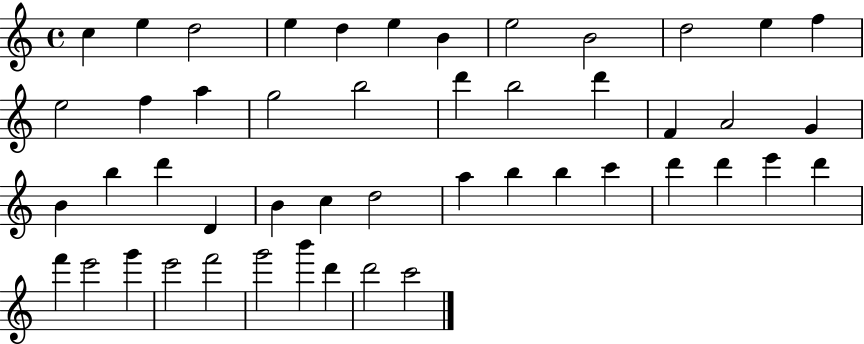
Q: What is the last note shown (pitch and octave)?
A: C6